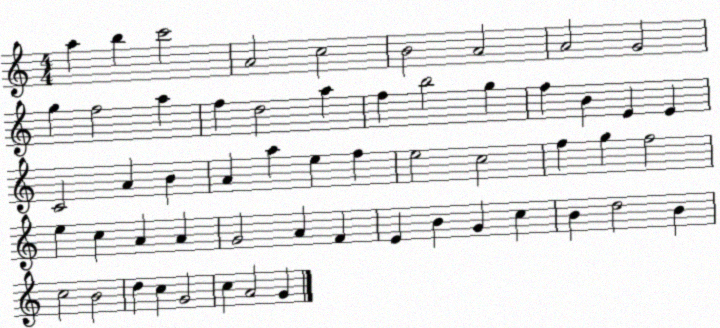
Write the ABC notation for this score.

X:1
T:
M:4/4
L:1/8
K:C
a2 b2 c'4 | A4 c4 | B4 A4 | A4 G4 |
g2 f4 a2 | f2 d4 a2 | f2 b4 g2 | f2 B2 E2 E2 |
C4 A2 B2 | A2 a2 e2 f2 | e4 c4 | f2 g2 f4 |
e2 c2 A2 A2 | G4 A2 F2 | E2 B2 G2 c2 | B2 d4 B2 |
c4 B4 | d2 c2 G4 | c2 A4 G2 |]